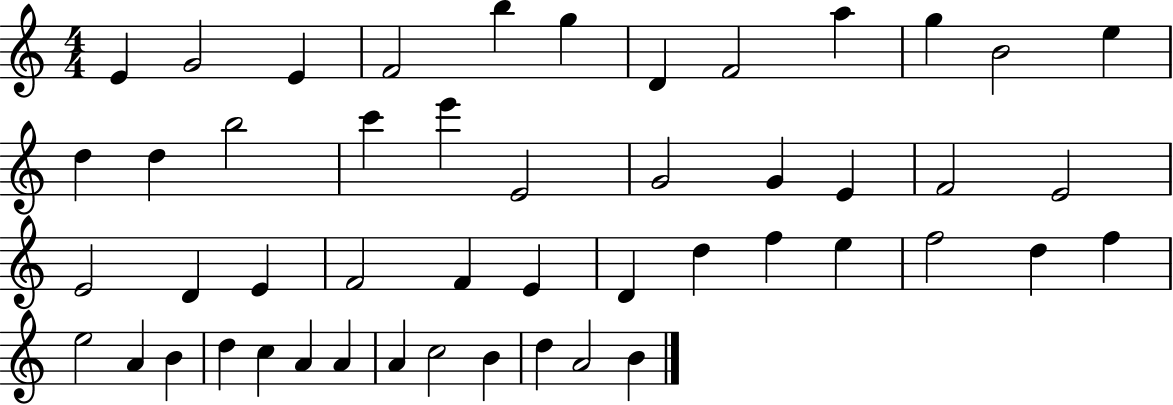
{
  \clef treble
  \numericTimeSignature
  \time 4/4
  \key c \major
  e'4 g'2 e'4 | f'2 b''4 g''4 | d'4 f'2 a''4 | g''4 b'2 e''4 | \break d''4 d''4 b''2 | c'''4 e'''4 e'2 | g'2 g'4 e'4 | f'2 e'2 | \break e'2 d'4 e'4 | f'2 f'4 e'4 | d'4 d''4 f''4 e''4 | f''2 d''4 f''4 | \break e''2 a'4 b'4 | d''4 c''4 a'4 a'4 | a'4 c''2 b'4 | d''4 a'2 b'4 | \break \bar "|."
}